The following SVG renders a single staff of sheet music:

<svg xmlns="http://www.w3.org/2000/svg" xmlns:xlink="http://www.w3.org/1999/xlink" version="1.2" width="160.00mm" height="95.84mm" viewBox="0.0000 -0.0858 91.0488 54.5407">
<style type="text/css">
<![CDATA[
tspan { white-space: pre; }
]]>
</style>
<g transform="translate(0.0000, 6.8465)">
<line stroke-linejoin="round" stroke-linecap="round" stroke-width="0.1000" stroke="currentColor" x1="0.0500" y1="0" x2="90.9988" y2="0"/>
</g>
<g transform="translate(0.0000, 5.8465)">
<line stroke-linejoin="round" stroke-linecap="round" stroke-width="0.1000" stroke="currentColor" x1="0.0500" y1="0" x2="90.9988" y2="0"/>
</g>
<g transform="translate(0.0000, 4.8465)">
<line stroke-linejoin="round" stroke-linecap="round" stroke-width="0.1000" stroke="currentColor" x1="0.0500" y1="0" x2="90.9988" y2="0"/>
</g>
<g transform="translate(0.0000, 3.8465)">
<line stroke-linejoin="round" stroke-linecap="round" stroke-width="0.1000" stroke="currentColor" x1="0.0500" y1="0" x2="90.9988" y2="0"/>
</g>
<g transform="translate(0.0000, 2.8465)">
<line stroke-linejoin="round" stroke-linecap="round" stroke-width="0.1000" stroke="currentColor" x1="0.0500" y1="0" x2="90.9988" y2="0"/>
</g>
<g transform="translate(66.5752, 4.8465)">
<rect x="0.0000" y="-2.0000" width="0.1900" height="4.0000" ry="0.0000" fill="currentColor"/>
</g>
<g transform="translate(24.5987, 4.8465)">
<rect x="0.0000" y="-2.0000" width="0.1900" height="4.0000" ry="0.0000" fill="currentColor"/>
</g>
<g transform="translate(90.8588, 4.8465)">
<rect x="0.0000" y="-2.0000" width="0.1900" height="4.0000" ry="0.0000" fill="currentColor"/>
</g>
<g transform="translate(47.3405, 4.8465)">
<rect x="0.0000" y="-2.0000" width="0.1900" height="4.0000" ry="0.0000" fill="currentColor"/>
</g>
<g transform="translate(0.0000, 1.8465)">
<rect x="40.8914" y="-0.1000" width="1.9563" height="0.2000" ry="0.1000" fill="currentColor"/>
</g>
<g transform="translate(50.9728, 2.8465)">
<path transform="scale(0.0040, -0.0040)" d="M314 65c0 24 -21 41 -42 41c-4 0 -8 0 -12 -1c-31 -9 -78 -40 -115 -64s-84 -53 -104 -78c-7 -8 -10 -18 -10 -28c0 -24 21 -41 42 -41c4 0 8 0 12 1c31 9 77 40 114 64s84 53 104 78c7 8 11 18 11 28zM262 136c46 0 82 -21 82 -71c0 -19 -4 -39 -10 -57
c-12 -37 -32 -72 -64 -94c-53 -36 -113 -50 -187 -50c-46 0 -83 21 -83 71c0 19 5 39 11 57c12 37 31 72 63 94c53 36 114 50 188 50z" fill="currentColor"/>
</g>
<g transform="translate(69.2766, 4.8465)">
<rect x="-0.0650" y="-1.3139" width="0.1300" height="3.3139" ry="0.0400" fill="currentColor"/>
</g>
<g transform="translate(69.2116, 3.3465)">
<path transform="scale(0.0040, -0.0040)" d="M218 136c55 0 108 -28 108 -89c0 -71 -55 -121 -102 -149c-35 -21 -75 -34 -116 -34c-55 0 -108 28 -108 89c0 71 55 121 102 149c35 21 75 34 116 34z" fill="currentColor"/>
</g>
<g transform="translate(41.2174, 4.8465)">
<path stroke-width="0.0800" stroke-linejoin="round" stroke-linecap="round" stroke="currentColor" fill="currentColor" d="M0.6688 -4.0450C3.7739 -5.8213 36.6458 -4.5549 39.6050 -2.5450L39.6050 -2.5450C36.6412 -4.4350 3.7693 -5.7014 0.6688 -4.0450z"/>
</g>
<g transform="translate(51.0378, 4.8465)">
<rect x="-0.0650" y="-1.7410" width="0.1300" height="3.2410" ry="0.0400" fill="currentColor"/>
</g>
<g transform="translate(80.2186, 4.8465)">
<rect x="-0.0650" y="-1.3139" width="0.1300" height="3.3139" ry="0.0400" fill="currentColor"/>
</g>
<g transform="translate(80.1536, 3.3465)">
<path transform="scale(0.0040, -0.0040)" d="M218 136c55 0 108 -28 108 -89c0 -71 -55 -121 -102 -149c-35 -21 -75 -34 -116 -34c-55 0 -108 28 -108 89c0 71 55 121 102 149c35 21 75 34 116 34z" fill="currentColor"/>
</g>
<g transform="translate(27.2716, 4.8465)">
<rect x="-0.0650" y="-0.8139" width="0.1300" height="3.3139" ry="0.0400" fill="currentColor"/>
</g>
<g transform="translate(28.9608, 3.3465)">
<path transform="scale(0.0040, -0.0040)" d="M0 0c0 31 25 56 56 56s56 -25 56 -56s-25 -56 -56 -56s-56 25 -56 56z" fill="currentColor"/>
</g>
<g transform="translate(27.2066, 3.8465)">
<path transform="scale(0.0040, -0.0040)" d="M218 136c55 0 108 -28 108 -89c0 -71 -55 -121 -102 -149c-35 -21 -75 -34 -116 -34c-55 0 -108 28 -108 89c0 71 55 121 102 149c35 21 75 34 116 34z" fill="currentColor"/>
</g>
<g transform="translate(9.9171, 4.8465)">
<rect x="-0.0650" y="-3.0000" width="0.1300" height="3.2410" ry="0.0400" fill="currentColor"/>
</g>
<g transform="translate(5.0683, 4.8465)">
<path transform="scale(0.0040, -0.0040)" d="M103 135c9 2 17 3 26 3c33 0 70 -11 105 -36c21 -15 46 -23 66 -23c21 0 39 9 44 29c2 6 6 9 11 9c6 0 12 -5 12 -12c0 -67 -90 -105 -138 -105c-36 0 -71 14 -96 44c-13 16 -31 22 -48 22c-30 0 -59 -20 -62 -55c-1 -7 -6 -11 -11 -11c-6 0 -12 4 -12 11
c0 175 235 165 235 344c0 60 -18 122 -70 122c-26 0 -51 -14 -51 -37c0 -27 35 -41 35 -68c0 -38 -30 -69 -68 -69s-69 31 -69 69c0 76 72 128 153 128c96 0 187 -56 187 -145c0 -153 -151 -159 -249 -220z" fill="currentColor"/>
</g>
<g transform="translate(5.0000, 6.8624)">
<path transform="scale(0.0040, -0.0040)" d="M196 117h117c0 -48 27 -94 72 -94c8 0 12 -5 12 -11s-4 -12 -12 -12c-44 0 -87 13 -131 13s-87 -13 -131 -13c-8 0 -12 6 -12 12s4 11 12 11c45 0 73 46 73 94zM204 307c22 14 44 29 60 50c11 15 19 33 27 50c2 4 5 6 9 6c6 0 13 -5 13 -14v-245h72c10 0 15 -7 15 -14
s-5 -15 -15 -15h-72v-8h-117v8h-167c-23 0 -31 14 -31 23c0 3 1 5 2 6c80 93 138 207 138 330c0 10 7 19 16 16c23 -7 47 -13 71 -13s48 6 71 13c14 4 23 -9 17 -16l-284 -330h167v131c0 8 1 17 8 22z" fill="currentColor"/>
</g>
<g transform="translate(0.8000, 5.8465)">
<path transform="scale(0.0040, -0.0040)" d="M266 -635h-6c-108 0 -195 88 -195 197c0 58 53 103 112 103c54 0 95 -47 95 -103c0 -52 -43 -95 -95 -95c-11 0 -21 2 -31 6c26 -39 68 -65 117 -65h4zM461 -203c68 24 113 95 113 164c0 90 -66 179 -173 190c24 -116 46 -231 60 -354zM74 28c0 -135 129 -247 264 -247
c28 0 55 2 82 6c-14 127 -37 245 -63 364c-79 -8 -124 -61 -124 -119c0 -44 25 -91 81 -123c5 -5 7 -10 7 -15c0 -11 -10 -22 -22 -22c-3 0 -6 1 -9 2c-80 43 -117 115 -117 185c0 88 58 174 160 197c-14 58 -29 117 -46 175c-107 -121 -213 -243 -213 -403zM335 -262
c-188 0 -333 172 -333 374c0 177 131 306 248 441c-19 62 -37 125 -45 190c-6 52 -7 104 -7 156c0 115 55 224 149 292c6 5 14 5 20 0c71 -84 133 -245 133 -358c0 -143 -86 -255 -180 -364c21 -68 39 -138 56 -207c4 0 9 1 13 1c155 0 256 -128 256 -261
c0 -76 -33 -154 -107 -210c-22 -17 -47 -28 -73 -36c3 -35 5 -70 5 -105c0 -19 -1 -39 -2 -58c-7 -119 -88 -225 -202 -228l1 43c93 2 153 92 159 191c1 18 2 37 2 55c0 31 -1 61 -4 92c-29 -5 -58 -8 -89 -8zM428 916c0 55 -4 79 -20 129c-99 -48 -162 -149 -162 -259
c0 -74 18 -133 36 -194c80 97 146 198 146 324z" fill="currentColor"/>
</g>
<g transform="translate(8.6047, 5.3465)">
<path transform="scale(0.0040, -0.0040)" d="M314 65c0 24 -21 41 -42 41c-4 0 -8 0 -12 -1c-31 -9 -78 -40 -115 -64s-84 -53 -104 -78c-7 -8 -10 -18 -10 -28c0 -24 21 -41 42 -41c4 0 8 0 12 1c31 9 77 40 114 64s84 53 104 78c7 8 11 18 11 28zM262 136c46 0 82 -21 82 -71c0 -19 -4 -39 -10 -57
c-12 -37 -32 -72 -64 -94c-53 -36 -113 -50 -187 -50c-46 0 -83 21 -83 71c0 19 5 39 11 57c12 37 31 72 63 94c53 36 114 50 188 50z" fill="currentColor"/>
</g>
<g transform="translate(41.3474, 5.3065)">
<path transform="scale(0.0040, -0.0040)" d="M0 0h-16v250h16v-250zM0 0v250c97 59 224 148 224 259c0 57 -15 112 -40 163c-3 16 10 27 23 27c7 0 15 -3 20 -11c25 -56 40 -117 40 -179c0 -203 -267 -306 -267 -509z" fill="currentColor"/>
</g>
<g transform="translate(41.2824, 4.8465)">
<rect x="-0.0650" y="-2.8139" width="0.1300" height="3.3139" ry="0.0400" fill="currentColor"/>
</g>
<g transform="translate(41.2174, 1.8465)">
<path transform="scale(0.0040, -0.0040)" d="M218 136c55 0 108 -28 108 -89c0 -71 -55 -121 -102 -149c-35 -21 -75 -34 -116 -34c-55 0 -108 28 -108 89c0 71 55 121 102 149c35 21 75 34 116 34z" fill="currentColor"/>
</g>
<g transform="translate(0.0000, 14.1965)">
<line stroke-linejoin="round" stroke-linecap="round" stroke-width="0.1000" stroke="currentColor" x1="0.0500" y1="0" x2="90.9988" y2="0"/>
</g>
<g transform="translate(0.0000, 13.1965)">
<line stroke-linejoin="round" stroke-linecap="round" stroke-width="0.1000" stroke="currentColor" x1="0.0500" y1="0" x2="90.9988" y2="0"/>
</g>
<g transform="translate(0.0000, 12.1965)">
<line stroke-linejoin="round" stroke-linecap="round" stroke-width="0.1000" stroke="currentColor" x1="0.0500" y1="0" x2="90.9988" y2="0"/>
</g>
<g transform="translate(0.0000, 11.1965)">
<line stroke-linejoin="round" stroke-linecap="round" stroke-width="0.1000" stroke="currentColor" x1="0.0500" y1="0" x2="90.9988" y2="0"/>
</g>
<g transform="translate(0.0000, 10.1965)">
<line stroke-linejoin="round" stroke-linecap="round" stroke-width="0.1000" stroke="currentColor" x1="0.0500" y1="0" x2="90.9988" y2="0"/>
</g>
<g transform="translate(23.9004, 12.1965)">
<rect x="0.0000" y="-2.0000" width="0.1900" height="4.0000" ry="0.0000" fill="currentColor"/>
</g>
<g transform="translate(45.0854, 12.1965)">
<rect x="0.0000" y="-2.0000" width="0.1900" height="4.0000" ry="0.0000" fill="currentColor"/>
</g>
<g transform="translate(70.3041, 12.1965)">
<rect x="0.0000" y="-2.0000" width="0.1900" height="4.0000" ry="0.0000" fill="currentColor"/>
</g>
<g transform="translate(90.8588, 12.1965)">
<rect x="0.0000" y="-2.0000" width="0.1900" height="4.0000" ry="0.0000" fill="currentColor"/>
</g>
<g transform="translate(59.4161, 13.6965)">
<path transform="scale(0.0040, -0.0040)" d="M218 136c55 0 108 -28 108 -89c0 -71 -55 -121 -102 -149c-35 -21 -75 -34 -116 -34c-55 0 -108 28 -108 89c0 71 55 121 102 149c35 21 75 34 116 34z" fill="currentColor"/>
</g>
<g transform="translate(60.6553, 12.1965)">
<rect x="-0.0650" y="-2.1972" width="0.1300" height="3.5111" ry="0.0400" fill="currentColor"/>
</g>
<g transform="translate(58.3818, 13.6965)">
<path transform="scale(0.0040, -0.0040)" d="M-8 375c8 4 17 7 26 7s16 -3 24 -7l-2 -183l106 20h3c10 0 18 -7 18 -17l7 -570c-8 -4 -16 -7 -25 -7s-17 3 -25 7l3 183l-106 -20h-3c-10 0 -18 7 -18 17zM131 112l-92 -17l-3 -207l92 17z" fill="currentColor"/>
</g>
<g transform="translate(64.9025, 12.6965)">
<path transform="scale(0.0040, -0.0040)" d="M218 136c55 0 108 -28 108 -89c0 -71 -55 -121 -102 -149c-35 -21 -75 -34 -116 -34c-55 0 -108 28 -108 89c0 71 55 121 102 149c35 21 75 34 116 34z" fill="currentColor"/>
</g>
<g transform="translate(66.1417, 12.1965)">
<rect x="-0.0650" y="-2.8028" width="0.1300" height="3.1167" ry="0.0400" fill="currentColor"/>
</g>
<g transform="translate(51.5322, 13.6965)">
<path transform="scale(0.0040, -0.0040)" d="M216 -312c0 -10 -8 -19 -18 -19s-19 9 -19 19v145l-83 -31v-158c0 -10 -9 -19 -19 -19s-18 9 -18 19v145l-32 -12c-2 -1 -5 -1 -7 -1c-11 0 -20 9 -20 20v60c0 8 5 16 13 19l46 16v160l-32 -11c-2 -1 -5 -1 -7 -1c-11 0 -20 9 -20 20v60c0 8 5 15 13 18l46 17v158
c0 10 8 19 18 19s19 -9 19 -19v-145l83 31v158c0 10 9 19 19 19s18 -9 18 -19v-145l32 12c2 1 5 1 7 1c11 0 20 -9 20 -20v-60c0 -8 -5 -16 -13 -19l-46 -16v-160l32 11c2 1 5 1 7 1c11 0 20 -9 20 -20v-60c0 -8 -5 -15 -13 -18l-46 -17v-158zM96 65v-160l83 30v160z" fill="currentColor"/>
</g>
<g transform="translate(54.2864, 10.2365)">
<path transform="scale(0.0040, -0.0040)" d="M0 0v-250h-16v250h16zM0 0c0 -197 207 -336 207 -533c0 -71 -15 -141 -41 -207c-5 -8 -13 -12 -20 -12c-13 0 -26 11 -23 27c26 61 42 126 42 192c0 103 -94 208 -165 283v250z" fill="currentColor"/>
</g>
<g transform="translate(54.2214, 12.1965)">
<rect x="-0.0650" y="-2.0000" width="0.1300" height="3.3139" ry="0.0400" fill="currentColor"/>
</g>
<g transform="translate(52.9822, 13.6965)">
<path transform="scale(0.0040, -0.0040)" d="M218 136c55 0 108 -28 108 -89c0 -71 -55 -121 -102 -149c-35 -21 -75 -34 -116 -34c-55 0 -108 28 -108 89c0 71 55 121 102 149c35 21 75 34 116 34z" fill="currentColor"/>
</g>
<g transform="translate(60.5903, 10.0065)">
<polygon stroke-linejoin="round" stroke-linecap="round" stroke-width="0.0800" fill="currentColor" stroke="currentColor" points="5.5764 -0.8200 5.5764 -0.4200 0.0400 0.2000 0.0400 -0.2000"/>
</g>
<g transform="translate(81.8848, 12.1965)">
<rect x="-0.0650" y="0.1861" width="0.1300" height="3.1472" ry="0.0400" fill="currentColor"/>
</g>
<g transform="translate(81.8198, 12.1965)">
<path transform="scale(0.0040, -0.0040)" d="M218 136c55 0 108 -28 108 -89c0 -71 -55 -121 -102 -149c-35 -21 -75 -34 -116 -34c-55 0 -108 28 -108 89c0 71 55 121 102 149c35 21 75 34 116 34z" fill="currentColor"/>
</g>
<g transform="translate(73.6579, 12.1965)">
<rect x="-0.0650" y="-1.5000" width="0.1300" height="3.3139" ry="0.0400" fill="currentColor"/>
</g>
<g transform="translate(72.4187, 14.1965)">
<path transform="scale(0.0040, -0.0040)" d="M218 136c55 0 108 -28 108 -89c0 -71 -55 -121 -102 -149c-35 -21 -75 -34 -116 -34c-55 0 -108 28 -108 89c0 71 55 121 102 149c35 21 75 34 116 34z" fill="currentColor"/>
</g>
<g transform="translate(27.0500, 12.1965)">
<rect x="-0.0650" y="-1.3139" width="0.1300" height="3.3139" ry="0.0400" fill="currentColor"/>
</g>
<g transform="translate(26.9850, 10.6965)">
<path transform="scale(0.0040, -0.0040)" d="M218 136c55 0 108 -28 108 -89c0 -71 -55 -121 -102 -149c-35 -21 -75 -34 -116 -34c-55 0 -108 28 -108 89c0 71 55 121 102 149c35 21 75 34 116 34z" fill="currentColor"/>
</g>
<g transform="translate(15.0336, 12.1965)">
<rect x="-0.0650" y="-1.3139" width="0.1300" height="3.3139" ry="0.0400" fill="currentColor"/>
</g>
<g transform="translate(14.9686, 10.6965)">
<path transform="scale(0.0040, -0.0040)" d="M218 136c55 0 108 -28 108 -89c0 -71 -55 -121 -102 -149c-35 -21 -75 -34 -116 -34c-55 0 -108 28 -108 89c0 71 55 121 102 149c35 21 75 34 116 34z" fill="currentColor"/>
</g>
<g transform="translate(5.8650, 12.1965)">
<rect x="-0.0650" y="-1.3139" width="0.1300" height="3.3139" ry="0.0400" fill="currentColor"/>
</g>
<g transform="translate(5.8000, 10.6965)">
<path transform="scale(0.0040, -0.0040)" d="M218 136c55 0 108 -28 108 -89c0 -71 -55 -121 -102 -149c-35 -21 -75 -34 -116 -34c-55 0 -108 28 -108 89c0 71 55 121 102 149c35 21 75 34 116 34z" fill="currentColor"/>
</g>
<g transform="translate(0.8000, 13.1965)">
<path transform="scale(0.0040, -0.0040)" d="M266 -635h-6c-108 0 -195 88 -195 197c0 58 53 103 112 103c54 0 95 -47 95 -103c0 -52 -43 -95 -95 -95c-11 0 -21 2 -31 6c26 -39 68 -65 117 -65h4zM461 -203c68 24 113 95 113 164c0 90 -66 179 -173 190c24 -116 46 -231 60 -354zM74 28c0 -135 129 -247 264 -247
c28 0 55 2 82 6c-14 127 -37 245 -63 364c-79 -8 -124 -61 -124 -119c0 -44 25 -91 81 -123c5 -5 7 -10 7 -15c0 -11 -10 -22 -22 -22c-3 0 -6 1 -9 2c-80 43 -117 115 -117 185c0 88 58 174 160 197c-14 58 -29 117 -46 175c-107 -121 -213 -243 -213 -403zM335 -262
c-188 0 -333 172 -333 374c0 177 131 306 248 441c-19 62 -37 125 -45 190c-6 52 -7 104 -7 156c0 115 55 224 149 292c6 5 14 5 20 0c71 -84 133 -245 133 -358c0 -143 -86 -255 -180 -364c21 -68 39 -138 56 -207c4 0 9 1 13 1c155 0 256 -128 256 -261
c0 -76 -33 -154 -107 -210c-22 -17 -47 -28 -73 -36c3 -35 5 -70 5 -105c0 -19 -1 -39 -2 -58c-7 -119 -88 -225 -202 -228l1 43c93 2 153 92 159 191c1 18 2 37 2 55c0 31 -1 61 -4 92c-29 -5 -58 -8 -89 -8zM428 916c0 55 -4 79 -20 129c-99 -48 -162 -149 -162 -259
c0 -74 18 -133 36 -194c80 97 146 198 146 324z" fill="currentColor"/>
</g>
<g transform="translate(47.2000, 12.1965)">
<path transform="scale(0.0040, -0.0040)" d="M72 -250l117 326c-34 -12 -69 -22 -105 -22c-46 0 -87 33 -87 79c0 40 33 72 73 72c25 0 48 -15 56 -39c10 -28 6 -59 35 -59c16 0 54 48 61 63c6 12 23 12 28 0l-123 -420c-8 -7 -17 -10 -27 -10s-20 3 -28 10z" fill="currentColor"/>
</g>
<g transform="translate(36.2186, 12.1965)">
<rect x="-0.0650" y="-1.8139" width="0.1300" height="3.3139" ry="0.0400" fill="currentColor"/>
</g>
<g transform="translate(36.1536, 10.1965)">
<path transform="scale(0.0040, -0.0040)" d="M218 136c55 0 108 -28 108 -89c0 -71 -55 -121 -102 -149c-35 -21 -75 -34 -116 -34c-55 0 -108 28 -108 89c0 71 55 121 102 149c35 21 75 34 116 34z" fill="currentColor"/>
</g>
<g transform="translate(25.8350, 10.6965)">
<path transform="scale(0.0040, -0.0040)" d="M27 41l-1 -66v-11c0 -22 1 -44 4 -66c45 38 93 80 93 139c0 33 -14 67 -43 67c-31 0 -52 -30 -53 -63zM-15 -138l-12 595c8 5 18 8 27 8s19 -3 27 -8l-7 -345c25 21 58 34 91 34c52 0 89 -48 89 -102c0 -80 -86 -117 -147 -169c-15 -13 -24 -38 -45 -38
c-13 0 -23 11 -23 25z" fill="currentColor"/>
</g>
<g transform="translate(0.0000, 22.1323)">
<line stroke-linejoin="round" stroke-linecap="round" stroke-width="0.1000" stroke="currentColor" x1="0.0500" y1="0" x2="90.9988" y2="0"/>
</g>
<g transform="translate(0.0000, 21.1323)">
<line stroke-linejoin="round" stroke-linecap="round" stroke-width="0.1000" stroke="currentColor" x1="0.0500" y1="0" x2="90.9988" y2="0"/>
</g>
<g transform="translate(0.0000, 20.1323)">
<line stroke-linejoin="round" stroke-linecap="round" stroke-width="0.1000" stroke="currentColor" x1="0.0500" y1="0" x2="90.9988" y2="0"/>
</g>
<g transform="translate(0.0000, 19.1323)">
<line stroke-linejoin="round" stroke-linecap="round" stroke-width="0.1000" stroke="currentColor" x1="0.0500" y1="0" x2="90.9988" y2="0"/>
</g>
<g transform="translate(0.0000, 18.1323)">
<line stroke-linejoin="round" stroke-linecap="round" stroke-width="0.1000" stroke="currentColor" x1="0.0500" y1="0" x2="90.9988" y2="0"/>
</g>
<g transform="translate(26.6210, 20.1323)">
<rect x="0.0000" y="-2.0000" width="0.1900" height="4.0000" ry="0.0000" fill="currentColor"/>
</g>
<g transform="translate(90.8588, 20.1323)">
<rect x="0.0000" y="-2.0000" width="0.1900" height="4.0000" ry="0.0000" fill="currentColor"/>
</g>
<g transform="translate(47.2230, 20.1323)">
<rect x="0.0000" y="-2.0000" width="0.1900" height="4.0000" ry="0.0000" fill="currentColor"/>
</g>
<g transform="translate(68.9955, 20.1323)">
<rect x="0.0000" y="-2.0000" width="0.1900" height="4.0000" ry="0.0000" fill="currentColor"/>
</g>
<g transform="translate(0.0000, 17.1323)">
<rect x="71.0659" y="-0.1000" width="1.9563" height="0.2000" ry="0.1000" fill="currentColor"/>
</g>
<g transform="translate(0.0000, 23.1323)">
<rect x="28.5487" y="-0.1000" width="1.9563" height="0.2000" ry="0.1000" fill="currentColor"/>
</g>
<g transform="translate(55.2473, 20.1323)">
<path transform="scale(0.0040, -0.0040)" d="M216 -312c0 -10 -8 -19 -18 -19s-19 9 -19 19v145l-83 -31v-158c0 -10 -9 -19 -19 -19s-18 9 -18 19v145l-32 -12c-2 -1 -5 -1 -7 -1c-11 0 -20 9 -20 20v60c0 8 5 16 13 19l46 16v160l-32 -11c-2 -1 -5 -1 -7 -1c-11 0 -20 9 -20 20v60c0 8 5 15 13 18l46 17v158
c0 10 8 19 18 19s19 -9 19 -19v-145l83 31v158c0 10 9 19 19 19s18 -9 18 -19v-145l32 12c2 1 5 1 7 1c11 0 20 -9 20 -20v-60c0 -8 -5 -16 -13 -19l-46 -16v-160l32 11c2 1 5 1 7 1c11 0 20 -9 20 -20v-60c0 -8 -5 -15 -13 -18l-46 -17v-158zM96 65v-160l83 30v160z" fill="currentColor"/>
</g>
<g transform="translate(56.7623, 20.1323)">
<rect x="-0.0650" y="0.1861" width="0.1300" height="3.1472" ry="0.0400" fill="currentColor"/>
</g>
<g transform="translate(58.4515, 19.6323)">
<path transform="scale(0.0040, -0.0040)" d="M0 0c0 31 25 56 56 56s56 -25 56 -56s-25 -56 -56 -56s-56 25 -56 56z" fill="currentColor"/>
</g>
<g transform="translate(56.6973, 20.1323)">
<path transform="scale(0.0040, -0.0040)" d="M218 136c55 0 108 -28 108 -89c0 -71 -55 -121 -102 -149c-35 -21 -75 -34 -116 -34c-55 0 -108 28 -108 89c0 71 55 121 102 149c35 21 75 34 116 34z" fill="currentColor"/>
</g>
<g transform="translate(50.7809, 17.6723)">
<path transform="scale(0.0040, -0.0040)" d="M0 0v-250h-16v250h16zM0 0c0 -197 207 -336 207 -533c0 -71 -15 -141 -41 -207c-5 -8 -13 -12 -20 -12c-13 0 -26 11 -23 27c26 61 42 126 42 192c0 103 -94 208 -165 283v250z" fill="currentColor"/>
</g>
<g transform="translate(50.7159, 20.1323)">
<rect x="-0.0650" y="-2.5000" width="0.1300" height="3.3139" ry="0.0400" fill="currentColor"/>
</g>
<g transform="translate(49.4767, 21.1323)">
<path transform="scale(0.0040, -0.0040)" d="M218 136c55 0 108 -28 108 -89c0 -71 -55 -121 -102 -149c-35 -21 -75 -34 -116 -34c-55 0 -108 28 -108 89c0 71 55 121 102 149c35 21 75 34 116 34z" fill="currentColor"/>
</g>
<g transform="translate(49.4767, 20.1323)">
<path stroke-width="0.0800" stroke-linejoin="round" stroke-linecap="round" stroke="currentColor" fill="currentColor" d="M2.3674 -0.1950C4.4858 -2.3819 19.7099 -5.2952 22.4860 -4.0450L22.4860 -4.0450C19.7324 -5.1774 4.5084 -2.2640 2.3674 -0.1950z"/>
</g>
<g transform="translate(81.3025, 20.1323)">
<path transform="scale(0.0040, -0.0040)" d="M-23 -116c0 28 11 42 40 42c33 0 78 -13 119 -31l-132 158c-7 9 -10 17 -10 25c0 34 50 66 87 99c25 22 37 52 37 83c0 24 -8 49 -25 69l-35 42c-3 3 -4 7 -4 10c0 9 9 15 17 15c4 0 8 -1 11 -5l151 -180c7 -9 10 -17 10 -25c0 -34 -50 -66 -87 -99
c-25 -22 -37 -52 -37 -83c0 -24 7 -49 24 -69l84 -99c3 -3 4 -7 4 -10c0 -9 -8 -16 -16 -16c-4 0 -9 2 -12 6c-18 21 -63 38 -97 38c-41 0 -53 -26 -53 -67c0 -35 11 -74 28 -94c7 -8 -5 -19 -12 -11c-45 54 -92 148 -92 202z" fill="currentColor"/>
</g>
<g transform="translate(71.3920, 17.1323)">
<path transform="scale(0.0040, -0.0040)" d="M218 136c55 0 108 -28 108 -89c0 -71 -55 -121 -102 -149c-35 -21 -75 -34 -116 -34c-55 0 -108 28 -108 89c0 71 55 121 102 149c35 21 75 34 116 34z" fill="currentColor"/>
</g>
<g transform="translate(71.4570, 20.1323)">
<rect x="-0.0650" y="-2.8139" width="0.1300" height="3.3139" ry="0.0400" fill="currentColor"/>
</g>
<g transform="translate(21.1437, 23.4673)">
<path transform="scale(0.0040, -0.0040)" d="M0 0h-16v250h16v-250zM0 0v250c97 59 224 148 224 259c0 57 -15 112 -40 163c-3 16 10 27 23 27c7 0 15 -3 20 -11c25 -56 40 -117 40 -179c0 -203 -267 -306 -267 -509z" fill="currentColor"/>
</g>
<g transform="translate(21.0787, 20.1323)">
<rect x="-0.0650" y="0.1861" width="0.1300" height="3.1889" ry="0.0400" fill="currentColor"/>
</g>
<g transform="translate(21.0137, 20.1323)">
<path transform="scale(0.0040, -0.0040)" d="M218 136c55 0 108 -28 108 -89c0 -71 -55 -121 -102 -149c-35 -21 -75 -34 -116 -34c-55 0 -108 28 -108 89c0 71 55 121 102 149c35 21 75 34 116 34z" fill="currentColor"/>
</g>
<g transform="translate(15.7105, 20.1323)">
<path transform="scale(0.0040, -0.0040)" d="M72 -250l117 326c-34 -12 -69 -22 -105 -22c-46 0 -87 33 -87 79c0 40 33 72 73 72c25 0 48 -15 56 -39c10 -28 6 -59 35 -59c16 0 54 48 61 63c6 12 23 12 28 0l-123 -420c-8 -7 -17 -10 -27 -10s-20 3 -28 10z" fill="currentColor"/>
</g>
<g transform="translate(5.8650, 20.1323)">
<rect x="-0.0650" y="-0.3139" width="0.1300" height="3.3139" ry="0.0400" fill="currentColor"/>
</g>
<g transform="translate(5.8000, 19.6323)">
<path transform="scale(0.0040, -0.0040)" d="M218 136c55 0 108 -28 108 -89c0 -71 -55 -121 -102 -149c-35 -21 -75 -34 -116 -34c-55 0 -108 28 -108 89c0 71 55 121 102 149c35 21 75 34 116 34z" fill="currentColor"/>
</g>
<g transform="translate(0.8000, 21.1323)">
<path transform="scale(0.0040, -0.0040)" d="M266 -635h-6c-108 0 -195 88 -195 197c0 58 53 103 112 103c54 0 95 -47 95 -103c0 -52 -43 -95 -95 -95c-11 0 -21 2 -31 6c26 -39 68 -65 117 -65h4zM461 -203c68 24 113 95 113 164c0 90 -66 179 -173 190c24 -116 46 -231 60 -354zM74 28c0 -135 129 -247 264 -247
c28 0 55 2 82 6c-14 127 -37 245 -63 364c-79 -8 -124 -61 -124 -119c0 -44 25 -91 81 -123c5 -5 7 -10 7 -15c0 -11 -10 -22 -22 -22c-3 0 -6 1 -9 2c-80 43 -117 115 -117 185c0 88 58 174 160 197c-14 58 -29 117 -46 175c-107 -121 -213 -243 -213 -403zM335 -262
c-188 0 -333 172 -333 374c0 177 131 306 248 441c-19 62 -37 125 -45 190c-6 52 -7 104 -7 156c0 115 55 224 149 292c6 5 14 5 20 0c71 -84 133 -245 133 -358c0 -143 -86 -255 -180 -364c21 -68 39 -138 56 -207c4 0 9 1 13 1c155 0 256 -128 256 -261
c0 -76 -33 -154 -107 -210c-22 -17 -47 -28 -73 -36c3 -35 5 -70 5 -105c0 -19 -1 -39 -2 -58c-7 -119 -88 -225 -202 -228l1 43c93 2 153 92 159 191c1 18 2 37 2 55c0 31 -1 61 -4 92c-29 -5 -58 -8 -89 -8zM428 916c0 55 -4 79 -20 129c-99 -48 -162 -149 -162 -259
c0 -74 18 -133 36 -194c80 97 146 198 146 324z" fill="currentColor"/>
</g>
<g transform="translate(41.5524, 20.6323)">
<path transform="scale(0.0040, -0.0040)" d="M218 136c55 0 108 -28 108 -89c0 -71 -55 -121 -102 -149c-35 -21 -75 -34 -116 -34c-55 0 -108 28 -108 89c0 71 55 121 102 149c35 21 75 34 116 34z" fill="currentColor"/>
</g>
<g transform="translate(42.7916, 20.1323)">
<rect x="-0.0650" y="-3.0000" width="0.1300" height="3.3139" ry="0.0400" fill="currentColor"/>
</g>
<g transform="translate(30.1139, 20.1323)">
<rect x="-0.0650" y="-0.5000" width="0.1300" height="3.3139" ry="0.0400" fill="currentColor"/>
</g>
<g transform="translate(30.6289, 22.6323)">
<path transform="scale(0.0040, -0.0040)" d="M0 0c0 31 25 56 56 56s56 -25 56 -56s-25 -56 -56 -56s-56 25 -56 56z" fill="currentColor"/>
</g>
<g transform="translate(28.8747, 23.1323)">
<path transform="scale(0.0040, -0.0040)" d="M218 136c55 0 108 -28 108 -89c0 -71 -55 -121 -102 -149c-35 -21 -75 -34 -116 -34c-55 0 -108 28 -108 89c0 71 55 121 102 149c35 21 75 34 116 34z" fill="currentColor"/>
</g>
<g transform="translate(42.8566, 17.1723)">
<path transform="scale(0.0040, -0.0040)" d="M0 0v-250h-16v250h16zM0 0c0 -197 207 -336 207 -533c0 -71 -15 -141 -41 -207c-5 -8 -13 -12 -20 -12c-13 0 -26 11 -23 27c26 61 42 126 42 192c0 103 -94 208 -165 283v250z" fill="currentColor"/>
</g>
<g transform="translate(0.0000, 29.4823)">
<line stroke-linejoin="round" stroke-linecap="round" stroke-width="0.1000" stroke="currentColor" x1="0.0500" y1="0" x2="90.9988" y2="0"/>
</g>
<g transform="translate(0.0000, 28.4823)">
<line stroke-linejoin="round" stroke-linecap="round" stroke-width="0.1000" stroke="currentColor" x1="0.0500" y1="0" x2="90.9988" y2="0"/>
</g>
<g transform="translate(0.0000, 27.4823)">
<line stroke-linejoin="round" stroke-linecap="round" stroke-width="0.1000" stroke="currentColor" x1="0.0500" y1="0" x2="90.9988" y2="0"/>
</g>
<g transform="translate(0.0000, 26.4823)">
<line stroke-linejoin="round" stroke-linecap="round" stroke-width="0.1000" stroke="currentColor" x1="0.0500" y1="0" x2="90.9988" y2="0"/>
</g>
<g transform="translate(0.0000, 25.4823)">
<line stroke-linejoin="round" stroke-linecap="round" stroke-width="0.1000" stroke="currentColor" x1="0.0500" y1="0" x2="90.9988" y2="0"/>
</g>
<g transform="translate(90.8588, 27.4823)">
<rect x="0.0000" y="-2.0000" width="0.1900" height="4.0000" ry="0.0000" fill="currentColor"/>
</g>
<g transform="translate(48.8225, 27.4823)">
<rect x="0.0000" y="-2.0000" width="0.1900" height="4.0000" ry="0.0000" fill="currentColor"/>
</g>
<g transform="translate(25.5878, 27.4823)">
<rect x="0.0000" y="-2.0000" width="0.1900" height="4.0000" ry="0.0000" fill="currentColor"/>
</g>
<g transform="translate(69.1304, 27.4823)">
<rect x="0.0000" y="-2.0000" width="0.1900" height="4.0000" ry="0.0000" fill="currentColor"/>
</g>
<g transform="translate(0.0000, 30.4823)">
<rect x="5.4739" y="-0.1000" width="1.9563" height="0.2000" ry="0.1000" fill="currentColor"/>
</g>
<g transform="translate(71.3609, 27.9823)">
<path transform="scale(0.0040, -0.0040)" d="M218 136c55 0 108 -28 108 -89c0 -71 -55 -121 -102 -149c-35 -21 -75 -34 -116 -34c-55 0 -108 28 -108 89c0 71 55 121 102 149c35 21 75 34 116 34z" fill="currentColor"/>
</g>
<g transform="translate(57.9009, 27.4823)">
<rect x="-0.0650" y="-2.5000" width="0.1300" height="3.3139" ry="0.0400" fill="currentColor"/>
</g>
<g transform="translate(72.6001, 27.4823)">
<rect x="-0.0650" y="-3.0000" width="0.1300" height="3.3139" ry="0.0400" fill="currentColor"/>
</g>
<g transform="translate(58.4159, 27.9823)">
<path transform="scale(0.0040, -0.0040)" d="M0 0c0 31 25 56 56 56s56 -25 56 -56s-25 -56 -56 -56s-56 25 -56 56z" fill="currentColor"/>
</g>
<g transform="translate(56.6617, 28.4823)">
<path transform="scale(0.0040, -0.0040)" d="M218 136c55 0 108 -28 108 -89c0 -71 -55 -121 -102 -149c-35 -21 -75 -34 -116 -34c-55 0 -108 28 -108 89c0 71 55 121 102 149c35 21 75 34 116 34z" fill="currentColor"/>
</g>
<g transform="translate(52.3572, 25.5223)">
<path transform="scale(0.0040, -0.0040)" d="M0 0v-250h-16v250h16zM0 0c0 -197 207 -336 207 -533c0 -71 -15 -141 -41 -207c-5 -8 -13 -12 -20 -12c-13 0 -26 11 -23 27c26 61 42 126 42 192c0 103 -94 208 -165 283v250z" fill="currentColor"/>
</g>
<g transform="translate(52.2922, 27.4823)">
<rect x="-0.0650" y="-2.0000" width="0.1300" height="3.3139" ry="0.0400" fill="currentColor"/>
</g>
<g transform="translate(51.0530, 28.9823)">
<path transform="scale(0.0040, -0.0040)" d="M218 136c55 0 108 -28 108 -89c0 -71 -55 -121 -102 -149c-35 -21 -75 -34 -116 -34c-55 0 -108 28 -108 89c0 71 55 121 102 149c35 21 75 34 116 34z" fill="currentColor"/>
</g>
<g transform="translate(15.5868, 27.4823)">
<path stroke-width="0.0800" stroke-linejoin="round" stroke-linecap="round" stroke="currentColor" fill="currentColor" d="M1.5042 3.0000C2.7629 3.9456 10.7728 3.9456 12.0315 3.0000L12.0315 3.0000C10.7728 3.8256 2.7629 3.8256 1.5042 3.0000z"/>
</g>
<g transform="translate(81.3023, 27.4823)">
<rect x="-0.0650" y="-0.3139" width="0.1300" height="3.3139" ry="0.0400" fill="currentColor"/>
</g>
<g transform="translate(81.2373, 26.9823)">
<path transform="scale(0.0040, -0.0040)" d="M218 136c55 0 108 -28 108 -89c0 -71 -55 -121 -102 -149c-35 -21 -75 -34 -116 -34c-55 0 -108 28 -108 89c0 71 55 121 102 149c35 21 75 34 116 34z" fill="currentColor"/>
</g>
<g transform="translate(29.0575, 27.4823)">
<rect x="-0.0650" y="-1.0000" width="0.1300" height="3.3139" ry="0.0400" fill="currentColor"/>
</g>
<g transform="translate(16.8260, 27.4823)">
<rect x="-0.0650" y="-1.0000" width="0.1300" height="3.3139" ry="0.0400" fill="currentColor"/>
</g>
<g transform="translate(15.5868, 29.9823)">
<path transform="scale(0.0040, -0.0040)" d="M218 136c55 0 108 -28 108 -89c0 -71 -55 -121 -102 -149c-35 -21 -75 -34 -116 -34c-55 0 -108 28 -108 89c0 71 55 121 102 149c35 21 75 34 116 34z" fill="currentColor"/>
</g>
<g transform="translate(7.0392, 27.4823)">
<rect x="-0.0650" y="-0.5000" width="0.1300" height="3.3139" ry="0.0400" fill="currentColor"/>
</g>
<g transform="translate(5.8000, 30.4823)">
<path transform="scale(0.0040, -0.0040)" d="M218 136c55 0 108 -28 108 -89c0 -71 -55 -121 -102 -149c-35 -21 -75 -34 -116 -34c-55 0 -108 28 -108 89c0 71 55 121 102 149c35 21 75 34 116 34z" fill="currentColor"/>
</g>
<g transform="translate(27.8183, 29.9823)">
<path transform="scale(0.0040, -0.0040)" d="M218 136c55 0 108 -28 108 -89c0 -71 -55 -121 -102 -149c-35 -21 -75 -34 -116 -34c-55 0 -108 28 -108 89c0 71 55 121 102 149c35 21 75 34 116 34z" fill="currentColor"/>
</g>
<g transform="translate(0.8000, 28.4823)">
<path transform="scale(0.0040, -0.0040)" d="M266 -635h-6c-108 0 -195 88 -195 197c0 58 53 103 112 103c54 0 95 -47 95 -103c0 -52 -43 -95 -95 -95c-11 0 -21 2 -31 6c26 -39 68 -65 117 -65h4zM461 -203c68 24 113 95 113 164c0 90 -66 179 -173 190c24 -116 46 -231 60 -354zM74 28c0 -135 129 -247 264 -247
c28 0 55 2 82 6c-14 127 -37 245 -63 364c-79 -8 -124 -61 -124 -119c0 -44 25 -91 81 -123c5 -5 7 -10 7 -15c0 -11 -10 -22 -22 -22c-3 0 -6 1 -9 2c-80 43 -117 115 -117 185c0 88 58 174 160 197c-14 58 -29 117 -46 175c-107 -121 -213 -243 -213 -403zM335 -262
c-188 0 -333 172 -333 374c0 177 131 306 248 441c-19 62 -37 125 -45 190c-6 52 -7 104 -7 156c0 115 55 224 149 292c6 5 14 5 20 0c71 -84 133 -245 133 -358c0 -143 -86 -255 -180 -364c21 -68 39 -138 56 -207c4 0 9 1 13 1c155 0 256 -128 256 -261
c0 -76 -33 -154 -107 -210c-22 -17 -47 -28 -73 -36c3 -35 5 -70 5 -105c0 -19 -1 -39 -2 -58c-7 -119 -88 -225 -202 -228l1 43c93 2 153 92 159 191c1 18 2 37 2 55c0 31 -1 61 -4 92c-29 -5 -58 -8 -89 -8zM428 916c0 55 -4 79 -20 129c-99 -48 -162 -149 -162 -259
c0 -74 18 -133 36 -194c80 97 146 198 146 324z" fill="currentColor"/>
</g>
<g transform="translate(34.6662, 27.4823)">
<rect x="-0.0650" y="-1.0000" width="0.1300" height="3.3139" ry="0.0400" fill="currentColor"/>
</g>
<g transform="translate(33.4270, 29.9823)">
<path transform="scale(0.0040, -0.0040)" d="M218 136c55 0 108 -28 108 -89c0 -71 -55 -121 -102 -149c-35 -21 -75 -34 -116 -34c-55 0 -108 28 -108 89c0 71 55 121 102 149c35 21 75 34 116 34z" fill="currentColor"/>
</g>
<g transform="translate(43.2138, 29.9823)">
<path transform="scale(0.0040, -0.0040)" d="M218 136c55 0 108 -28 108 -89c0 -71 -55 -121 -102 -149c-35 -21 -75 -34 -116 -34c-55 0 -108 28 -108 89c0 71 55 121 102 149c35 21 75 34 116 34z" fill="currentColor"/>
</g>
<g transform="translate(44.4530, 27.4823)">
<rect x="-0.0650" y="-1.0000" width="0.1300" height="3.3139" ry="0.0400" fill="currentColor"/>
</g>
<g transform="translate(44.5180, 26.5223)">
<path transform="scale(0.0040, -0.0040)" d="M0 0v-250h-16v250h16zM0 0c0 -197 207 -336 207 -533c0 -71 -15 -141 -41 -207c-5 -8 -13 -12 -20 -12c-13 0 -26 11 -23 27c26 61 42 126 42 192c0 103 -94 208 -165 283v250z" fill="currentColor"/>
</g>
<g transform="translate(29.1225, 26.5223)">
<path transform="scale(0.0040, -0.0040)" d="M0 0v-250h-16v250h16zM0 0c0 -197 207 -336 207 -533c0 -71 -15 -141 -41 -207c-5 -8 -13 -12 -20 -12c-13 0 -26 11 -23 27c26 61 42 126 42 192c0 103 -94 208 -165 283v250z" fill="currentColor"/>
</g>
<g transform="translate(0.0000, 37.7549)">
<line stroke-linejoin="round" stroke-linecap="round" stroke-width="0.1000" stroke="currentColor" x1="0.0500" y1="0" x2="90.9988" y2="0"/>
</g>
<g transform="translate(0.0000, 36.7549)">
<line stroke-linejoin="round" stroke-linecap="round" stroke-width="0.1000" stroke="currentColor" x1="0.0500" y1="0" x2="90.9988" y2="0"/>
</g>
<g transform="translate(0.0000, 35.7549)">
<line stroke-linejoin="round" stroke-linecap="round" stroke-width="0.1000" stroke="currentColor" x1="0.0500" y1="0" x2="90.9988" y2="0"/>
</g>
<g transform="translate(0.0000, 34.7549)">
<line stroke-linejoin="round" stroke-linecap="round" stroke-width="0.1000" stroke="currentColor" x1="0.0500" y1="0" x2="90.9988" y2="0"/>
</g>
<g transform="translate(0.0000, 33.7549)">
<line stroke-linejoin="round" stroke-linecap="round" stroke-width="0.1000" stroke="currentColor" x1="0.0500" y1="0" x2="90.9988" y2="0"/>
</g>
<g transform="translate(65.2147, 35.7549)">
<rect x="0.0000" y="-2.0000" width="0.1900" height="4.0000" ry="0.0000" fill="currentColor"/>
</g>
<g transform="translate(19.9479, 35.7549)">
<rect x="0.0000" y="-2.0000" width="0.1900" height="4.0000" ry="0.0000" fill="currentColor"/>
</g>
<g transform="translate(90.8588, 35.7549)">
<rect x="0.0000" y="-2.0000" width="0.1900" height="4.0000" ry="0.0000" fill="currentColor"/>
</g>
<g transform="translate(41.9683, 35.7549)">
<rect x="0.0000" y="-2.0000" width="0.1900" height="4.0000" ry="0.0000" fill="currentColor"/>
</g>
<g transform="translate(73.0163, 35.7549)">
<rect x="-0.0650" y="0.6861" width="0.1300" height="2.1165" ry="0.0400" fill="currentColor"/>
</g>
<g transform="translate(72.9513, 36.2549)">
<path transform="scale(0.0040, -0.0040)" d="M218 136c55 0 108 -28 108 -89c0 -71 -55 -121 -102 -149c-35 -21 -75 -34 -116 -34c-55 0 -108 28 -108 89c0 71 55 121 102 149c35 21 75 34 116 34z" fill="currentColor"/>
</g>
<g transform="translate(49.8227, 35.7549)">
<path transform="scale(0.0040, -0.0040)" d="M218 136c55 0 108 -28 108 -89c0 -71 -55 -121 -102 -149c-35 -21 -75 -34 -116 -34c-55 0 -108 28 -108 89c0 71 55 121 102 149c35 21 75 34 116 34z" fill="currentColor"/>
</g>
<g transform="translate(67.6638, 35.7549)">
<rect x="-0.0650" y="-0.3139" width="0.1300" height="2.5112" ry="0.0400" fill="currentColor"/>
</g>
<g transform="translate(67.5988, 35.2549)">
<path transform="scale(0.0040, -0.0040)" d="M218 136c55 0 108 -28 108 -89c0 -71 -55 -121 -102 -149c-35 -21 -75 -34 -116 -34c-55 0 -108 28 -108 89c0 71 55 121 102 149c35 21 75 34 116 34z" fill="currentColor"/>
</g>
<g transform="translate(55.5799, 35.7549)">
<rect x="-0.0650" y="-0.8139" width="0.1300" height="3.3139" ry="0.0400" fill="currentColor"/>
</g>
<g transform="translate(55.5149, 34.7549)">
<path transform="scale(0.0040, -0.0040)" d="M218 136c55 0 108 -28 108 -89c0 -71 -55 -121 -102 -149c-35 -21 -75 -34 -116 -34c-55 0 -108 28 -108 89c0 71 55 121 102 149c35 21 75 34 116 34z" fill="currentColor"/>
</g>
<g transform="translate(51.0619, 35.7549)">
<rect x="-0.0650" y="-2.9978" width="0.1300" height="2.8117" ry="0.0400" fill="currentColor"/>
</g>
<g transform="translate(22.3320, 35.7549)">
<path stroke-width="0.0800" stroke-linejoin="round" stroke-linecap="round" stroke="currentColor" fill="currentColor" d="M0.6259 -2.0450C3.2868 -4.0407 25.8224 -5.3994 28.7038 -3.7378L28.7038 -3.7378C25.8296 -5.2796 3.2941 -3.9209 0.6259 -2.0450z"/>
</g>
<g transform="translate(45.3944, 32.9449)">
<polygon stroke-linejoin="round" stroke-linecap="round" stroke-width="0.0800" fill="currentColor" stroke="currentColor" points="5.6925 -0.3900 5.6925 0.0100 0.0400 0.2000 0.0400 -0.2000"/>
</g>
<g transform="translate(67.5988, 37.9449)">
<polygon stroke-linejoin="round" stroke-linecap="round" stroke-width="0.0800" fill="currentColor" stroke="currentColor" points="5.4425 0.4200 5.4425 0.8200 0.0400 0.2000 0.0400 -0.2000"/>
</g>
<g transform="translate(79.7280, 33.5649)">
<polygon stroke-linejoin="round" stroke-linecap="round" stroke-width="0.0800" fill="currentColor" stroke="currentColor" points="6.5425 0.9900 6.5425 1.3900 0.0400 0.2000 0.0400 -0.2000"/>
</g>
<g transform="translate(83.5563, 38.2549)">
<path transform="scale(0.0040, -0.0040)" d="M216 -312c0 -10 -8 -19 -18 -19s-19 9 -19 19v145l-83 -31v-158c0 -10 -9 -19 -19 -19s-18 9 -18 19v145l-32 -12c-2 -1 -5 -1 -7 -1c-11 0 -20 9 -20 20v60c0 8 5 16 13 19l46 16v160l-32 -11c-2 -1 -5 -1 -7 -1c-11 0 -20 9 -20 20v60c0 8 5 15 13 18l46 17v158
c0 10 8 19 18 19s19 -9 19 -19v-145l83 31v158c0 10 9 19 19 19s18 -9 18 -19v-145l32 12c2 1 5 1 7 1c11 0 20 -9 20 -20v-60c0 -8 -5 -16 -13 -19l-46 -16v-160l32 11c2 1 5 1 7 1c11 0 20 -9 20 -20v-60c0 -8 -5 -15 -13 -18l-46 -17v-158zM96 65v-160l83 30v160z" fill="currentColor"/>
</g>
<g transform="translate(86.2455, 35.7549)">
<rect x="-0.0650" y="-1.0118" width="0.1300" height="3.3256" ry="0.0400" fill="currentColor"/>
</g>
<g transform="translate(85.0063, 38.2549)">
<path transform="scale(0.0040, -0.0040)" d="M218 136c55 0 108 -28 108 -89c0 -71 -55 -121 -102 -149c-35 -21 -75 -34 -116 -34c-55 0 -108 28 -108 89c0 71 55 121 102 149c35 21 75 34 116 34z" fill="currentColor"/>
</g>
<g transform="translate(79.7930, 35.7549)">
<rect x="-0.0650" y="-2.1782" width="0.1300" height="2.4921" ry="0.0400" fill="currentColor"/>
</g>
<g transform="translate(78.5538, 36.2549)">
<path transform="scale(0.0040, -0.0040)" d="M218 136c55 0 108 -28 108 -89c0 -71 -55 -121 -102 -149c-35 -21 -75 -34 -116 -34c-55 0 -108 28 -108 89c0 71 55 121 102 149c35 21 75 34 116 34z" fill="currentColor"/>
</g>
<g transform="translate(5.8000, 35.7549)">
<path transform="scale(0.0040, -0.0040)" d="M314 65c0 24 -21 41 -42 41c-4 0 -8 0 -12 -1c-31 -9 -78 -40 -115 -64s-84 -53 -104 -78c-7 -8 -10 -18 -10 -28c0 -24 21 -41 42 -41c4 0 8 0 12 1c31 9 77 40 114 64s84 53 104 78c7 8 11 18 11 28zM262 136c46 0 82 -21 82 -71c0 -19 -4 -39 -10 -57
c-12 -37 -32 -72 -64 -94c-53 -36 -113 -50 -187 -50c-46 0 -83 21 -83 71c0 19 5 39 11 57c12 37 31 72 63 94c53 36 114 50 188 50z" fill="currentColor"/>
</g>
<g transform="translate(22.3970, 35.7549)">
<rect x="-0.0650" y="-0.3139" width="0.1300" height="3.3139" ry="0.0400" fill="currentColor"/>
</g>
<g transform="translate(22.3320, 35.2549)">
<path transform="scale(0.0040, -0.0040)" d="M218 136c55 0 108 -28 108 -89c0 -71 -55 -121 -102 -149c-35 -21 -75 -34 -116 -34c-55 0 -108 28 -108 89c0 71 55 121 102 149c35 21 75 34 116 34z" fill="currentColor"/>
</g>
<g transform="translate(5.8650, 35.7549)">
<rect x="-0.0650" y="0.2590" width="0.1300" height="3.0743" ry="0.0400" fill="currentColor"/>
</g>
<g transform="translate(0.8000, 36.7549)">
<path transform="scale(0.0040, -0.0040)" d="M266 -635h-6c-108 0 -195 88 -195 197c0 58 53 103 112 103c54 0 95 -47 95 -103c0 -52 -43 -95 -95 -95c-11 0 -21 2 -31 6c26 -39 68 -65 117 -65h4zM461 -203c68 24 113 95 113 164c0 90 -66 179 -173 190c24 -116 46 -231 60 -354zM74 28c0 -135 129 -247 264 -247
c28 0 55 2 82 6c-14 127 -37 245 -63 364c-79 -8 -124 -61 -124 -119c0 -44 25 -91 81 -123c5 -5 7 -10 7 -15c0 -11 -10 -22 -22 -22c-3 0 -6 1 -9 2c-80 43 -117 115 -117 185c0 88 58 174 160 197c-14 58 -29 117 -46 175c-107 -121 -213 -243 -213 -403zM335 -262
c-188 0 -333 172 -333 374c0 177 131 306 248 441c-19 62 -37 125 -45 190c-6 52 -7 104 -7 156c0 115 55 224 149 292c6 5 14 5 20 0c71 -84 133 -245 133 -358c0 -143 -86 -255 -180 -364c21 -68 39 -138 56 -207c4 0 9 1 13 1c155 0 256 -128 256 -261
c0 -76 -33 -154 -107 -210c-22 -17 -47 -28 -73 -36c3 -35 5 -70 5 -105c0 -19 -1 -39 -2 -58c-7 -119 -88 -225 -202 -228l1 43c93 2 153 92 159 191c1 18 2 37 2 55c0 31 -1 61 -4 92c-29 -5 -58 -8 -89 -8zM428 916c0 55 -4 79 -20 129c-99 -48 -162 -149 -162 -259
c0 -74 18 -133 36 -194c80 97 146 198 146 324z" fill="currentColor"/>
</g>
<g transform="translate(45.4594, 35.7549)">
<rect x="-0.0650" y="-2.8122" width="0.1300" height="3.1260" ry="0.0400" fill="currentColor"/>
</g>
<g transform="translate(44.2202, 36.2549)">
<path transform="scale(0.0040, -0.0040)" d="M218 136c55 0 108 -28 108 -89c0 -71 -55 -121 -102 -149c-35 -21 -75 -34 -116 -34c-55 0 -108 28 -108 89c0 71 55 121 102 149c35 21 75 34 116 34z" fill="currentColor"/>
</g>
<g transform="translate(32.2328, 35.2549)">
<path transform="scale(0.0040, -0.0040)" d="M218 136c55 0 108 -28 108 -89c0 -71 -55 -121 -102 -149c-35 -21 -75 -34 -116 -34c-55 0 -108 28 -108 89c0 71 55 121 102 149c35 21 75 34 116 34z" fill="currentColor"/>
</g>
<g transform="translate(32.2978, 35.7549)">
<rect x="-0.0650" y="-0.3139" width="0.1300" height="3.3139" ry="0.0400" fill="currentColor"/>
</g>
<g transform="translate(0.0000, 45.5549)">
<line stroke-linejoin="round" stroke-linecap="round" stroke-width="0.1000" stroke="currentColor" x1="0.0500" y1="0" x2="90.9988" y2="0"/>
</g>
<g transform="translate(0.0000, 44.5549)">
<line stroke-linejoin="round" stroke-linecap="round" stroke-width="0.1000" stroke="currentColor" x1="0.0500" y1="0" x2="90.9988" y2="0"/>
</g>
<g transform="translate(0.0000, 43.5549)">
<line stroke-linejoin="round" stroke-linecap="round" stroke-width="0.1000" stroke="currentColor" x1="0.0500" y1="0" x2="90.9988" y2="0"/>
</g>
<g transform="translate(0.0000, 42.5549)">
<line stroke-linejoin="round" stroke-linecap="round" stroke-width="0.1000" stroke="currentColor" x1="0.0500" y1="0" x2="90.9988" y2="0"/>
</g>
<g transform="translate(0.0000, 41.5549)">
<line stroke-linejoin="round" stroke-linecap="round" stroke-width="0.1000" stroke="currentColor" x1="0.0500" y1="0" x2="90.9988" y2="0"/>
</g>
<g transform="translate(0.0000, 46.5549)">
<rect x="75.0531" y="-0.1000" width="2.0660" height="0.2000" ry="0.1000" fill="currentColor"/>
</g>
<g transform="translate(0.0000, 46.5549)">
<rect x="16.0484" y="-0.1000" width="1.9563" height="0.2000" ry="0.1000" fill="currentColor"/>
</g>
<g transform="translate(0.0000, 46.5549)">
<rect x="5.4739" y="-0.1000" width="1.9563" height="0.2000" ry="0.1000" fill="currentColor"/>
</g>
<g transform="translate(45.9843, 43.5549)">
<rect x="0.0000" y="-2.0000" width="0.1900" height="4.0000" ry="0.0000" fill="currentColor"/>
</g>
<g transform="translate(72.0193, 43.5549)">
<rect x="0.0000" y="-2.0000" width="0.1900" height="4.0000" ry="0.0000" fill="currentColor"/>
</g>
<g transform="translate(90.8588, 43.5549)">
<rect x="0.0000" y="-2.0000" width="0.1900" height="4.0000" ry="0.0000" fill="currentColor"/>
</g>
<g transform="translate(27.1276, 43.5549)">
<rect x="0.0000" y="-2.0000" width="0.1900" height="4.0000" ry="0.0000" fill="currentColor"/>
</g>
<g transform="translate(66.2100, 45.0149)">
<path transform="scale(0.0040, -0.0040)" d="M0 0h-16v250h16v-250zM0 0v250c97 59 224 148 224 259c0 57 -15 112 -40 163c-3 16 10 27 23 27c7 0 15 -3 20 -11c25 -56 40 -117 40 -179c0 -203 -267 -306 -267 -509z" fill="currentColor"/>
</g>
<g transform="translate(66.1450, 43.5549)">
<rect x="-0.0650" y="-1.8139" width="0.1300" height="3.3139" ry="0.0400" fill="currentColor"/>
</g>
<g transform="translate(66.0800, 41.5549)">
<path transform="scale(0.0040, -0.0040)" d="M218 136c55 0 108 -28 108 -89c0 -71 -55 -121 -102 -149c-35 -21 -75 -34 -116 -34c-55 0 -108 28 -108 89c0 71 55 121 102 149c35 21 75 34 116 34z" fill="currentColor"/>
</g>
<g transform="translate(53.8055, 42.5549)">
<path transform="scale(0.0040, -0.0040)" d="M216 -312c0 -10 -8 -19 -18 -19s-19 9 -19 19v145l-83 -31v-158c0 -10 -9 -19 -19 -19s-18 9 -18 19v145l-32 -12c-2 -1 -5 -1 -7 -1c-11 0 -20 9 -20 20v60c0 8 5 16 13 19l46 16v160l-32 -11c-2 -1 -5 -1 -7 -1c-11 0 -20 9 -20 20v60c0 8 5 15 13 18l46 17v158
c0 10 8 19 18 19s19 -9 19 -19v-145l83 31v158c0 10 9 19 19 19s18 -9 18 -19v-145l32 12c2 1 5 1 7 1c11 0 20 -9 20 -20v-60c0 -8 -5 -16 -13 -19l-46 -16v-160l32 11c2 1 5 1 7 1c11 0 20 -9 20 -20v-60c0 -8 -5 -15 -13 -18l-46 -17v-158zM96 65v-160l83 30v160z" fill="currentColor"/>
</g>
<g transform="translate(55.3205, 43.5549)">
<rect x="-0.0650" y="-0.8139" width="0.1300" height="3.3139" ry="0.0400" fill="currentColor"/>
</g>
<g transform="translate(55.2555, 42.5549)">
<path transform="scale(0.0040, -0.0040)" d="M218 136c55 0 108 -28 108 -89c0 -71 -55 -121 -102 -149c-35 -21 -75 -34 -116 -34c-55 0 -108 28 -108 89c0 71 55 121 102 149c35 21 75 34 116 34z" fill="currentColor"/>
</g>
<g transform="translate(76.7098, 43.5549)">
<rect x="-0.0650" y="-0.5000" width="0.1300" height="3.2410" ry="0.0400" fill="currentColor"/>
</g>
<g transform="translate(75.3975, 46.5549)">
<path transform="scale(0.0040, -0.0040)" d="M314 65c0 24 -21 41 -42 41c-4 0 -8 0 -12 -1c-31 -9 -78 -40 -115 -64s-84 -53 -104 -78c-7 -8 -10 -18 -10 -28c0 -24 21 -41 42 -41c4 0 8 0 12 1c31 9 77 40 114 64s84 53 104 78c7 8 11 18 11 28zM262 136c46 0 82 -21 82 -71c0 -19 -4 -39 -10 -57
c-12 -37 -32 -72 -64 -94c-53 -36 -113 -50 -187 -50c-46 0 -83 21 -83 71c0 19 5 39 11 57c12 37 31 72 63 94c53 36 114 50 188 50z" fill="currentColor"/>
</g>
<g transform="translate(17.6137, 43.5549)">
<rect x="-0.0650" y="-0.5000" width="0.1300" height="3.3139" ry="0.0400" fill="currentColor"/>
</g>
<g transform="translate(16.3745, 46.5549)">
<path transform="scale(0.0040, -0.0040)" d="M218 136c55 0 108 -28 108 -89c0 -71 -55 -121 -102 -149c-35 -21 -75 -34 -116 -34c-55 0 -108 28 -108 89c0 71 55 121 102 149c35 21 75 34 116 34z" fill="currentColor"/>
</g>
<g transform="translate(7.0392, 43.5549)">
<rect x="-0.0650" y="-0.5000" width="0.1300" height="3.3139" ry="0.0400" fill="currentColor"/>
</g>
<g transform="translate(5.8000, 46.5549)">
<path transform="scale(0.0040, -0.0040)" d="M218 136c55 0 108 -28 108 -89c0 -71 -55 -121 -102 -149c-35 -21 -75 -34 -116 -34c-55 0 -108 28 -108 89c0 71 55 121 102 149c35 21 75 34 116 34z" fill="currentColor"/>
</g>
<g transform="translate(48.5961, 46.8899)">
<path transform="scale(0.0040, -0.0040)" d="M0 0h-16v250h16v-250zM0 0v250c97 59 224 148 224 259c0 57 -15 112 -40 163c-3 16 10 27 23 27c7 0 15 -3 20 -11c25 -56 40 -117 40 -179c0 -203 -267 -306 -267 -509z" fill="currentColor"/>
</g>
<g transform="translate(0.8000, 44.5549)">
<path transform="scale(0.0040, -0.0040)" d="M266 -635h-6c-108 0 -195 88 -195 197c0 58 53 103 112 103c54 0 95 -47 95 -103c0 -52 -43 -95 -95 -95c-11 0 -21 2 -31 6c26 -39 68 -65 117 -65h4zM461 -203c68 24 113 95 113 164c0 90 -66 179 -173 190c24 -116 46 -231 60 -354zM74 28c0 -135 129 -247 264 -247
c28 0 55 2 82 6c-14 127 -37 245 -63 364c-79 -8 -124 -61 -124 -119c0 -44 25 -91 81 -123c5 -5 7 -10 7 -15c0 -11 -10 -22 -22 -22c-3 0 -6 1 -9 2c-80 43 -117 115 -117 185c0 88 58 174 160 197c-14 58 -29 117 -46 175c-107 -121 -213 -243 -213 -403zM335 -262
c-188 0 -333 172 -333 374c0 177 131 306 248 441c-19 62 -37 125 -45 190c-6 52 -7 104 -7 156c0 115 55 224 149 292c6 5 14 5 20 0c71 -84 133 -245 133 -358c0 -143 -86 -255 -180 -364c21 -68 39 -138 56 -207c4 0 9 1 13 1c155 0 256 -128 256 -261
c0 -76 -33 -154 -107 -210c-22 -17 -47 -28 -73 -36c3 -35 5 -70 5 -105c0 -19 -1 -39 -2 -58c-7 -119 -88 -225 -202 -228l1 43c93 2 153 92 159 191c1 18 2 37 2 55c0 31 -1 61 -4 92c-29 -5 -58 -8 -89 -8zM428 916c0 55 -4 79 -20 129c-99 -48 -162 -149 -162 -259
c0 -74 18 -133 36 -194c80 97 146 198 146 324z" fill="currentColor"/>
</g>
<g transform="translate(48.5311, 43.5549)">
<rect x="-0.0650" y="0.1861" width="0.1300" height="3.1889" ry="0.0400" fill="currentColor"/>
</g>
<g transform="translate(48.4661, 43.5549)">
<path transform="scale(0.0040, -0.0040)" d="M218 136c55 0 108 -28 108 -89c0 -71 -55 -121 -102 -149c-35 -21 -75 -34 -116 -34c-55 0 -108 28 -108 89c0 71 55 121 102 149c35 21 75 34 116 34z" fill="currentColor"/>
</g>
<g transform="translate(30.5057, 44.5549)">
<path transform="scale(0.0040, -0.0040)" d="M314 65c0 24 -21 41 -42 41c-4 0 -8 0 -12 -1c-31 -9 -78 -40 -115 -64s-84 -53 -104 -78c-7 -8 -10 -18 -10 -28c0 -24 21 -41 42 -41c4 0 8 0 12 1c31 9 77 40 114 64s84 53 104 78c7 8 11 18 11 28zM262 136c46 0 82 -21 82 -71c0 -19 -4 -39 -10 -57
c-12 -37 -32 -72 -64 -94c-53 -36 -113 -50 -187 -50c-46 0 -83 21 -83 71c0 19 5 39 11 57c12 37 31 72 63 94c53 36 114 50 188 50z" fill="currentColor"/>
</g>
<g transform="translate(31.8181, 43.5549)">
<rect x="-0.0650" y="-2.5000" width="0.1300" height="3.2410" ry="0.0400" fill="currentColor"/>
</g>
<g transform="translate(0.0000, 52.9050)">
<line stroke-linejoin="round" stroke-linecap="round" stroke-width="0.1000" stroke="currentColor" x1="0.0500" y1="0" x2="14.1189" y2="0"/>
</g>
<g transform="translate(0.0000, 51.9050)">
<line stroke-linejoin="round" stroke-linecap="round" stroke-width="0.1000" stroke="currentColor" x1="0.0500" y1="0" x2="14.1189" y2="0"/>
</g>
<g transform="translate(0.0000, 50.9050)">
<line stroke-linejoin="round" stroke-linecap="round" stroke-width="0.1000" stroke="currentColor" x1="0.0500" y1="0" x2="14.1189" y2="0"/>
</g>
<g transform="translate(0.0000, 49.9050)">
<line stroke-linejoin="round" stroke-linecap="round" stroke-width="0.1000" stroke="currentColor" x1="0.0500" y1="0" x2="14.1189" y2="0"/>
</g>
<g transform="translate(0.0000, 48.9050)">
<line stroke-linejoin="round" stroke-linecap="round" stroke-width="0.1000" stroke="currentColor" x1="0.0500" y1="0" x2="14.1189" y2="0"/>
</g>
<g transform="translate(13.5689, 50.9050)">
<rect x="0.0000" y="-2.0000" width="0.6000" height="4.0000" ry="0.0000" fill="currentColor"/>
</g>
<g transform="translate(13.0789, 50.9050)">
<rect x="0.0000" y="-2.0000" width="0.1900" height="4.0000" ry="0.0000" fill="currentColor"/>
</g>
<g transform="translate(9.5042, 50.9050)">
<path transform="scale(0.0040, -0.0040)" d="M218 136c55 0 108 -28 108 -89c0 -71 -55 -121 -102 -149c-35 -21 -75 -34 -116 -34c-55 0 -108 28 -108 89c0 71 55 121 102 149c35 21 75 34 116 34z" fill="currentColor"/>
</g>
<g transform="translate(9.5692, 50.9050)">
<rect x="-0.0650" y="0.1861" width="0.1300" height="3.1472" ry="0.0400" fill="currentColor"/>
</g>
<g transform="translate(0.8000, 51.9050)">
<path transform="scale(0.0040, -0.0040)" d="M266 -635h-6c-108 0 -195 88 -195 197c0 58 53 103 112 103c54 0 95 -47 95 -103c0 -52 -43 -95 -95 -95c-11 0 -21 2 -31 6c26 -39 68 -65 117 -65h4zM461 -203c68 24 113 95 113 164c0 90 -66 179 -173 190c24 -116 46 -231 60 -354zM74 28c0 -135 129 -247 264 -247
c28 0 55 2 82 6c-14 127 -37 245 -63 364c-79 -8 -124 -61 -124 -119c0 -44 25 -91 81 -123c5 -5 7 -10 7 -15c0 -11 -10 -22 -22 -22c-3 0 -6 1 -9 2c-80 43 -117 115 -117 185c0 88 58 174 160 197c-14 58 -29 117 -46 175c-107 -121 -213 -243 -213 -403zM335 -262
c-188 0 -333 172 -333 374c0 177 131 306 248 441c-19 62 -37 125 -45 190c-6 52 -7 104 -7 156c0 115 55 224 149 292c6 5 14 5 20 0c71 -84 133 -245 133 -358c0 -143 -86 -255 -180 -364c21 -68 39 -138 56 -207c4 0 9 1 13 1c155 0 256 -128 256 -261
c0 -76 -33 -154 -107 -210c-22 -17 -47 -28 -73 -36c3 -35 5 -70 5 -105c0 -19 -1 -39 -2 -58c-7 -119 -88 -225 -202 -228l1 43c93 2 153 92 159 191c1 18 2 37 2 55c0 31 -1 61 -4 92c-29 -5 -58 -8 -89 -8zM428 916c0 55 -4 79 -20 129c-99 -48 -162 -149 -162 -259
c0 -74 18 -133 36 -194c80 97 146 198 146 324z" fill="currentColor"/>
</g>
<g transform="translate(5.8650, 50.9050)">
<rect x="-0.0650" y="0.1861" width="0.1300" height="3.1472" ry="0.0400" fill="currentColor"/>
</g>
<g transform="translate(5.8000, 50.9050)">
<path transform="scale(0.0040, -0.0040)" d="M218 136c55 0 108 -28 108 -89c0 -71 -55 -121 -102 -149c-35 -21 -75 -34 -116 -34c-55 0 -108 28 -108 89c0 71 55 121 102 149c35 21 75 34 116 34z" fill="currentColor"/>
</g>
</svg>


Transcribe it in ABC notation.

X:1
T:
M:2/4
L:1/8
K:C
A4 | d3 (a | f4 | e2 e2) |
e2 e2 | _e2 f2 | z ^F =F A | E2 B2 |
c2 z B | C3 A | (G ^B3 | a2) z2 |
C2 D2- | D D2 D | F G3 | A2 c2 |
B4 | (c2 c2 | A B) d2 | c A A ^D |
C2 C2 | G4 | B ^d2 f | C4 |
B2 B2 |]